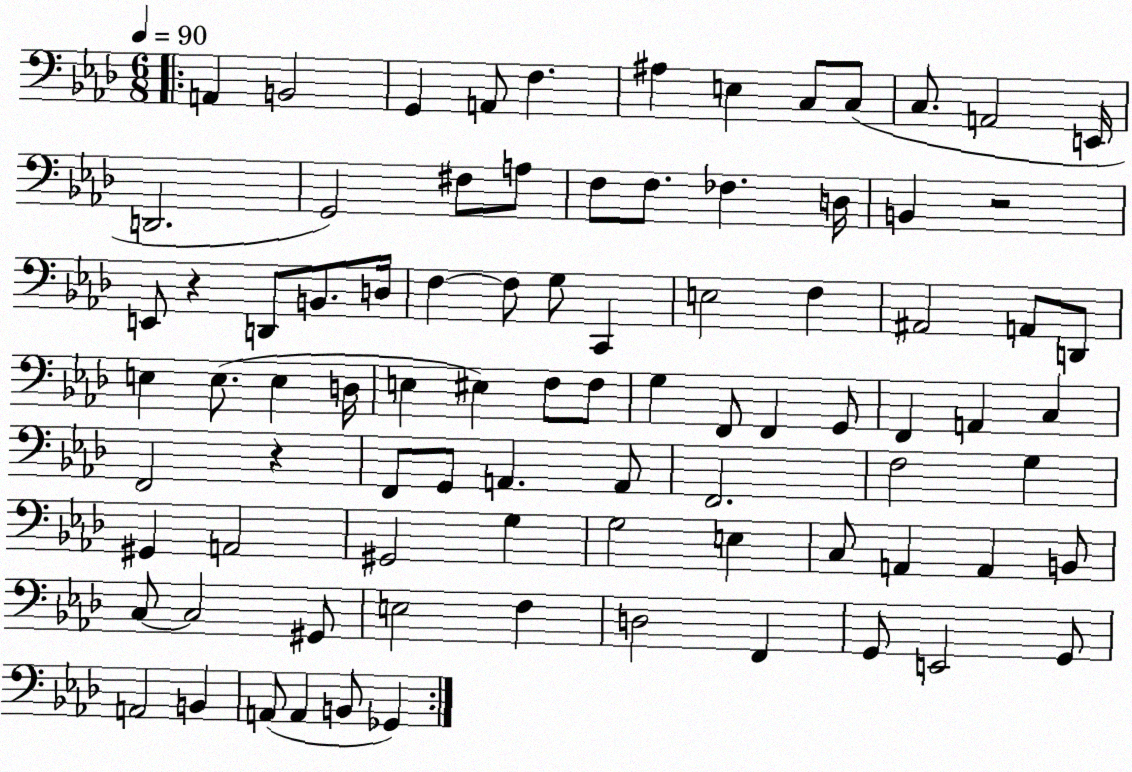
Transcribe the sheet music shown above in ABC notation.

X:1
T:
M:6/8
L:1/8
Q:1/4=90
K:Ab clef=bass
|: =A,,2 =B,,4 | G,,2 =A,, F,3 | ^A,2 =E,2 C, (C, | C,3/2 =A,,4 =E,,/2 |
=D,,6 | G,,4) ^F, =A, | F, F,3/2 _F,3 =D,/2 | =B,,2 z4 |
=E,, z2 =D,, =B,,3/2 =D,/2 | F,2- F, G, C,,2 | =E,4 F,2 | ^A,,4 =A,, =D,, |
=E,2 (=E,3/2 =E,2 =D,/2 | =E,2 ^E,2) F, F, | G,2 F,, F,,2 G,, | F,,2 =A,,2 C,2 |
F,,4 z2 | F,, G,, =A,,3 =A,, | F,,6 | F,4 G,2 |
^G,,2 =A,,4 | ^G,,4 =G,2 | G,4 =E,2 | C, =A,,2 =A,,2 =B,, |
C,- C,4 ^G,, | =E,4 F,2 | =D,4 F,,2 | G,, =E,,4 G,, |
=A,,4 =B,,2 | (=A,, =A,,2 =B,, _G,,2) :|